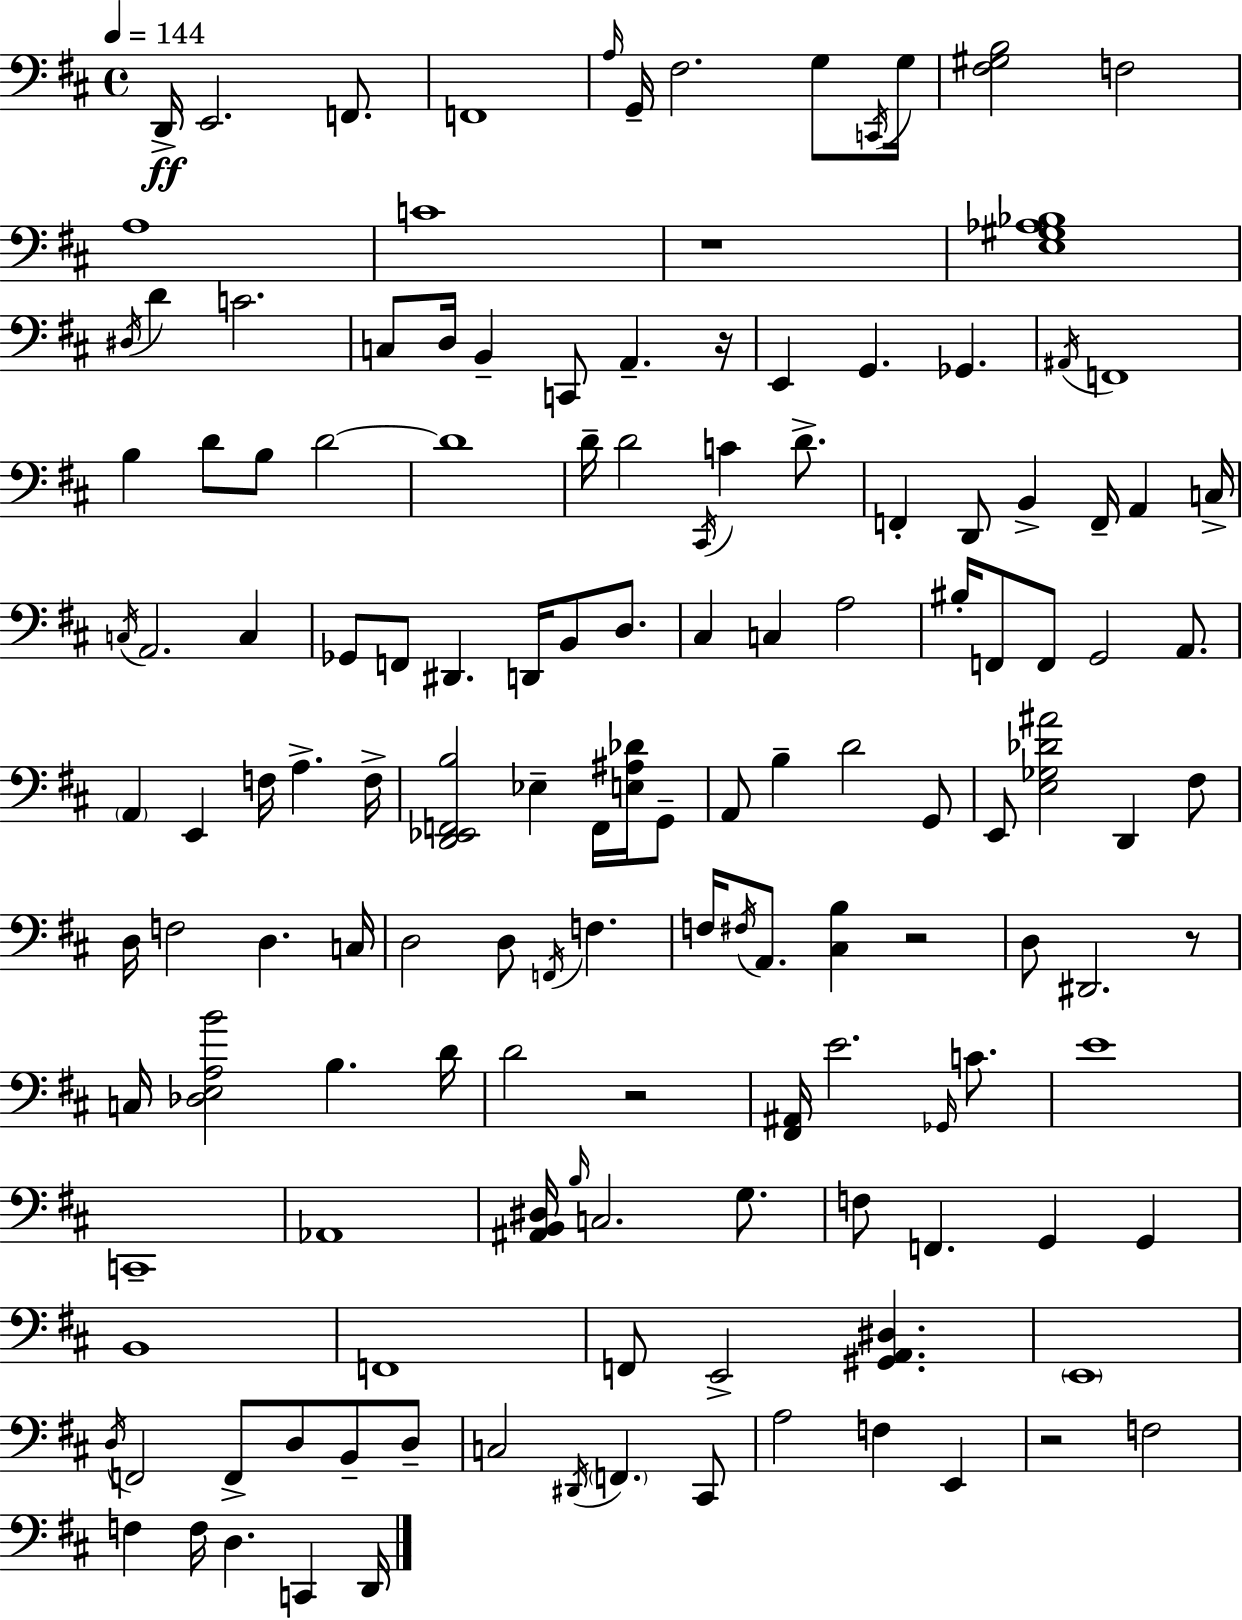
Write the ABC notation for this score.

X:1
T:
M:C
L:1/8
Q:1/4=144
K:D clef=bass
!ff!!accent!D,,/2 E,,6 =F,,3/2 | =F,,8 | {A,/2} !tenuto!G,,/2 F,6 G, {/=C,,/2} G,/2 | [F,^G,B,]4 =F,4 |
A,8 | =C8 | z8 | [E,^G,_A,_B,]8 |
{/^D,/2} =D2 =C6 | =C, D,/2 !tenuto!B,,2 =C,, !tenuto!A,,3 z/2 | E,,2 G,,3 _G,,3 | {/^A,,/2} =F,,8 |
B,2 D B, D4- | D8 | !tenuto!D/2 D4 {/C,,/2} =C2 !accent!D3/2 | .=F,,2 D,, !accent!B,,2 !tenuto!=F,,/2 A,,2 !accent!=C,/2 |
{/=C,/2} A,,6 =C,2 | _G,, =F,, ^D,,3 =D,,/2 B,, =D,3/2 | C,2 =C,2 A,4 | .^B,/2 =F,, =F,, G,,4 A,,3/2 |
A,,2 E,,2 =F,/2 !accent!A,3 !accent!=F,/2 | [D,,_E,,=F,,B,]4 !tenuto!_E,2 =F,,/2 [=E,^A,_D]/2 !tenuto!G,, | A,, !tenuto!B,2 D4 G,, | E,, [E,_G,_D^A]4 =D,,2 F, |
D,/2 =F,4 D,3 =C,/2 | D,4 D, {/=F,,/2} =F,3 | =F,/2 {/^F,/2} A,,3/2 [C,B,]2 z4 | D, ^D,,6 z |
=C,/2 [_D,E,A,B]4 B,3 =D/2 | D4 z4 | [F,,^A,,]/2 E6 {_G,,/2} =C3/2 | E8 |
!tenuto!=C,,8 | _A,,8 | [^A,,B,,^D,]/2 {B,/2} =C,6 G,3/2 | =F, =F,,3 G,,2 G,,2 |
B,,8 | =F,,8 | =F,, !accent!E,,4 [^G,,A,,^D,]3 | E,,8 |
{/D,/2} =F,,4 !accent!=F,, D, !tenuto!B,, !tenuto!D, | =C,4 {/^D,,/2} =F,,3 ^C,, | A,4 =F,2 E,,2 | z4 =F,4 |
=F,2 =F,/2 D,3 =C,,2 D,,/2 |]